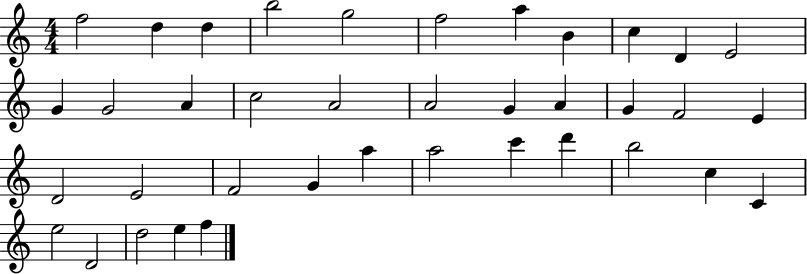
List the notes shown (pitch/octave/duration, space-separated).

F5/h D5/q D5/q B5/h G5/h F5/h A5/q B4/q C5/q D4/q E4/h G4/q G4/h A4/q C5/h A4/h A4/h G4/q A4/q G4/q F4/h E4/q D4/h E4/h F4/h G4/q A5/q A5/h C6/q D6/q B5/h C5/q C4/q E5/h D4/h D5/h E5/q F5/q